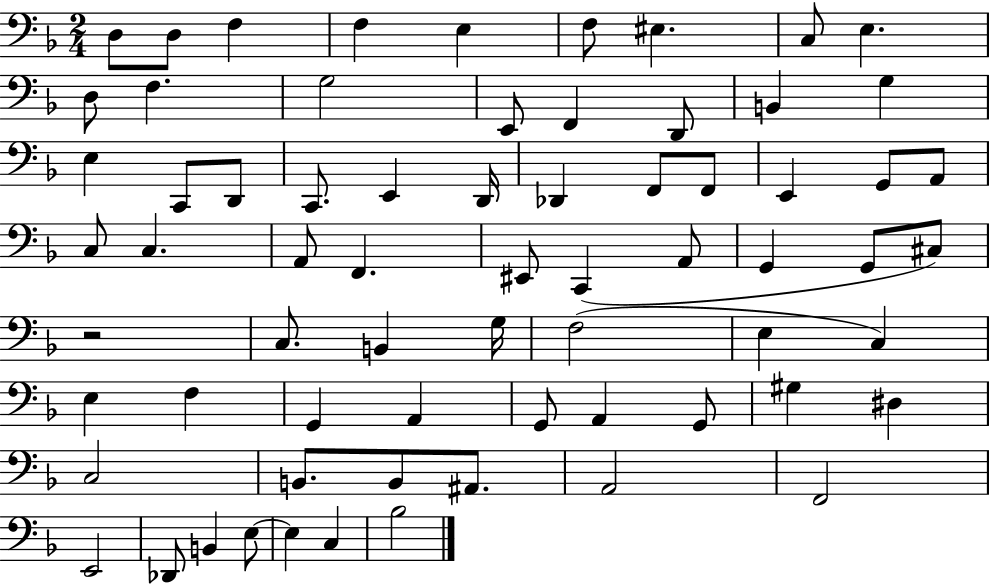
{
  \clef bass
  \numericTimeSignature
  \time 2/4
  \key f \major
  d8 d8 f4 | f4 e4 | f8 eis4. | c8 e4. | \break d8 f4. | g2 | e,8 f,4 d,8 | b,4 g4 | \break e4 c,8 d,8 | c,8. e,4 d,16 | des,4 f,8 f,8 | e,4 g,8 a,8 | \break c8 c4. | a,8 f,4. | eis,8 c,4( a,8 | g,4 g,8 cis8) | \break r2 | c8. b,4 g16 | f2( | e4 c4) | \break e4 f4 | g,4 a,4 | g,8 a,4 g,8 | gis4 dis4 | \break c2 | b,8. b,8 ais,8. | a,2 | f,2 | \break e,2 | des,8 b,4 e8~ | e4 c4 | bes2 | \break \bar "|."
}